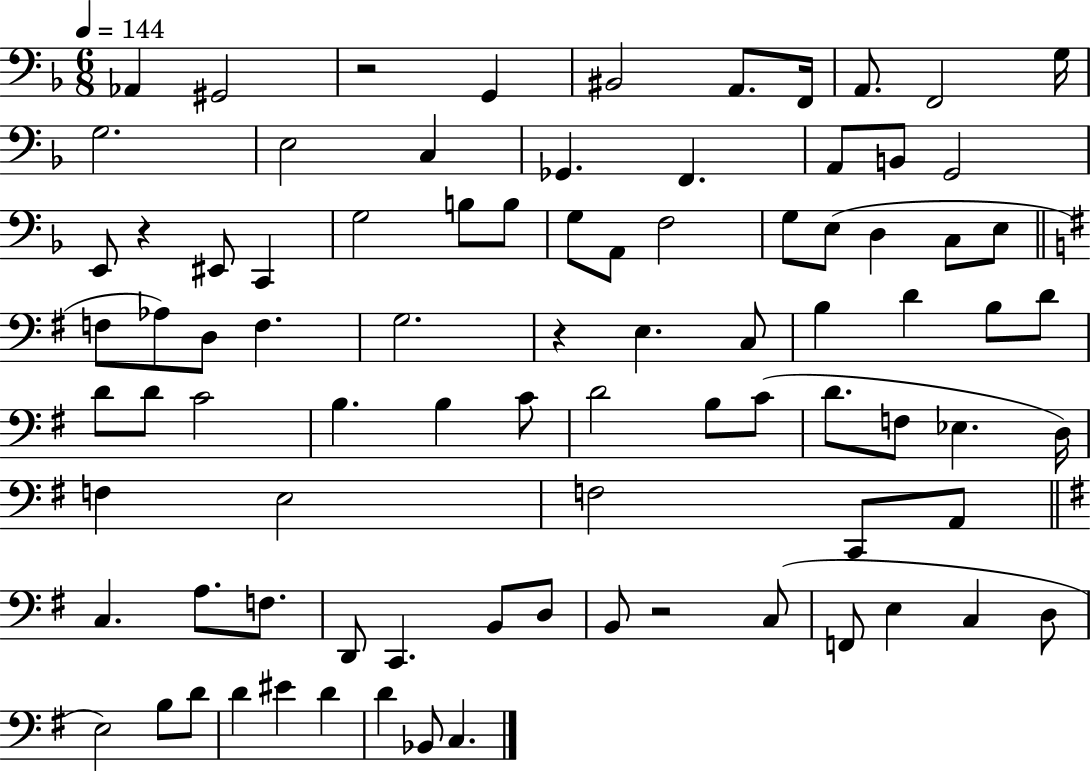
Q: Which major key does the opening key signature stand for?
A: F major